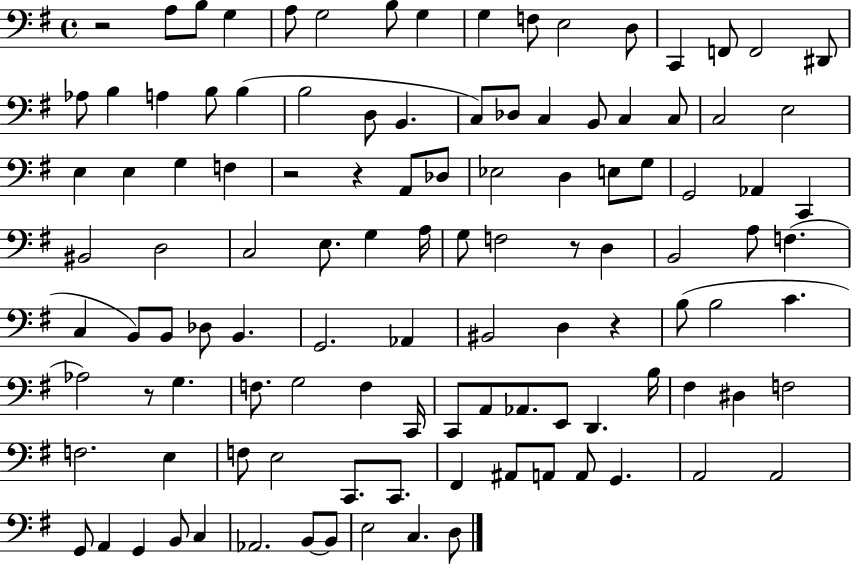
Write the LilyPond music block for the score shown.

{
  \clef bass
  \time 4/4
  \defaultTimeSignature
  \key g \major
  r2 a8 b8 g4 | a8 g2 b8 g4 | g4 f8 e2 d8 | c,4 f,8 f,2 dis,8 | \break aes8 b4 a4 b8 b4( | b2 d8 b,4. | c8) des8 c4 b,8 c4 c8 | c2 e2 | \break e4 e4 g4 f4 | r2 r4 a,8 des8 | ees2 d4 e8 g8 | g,2 aes,4 c,4 | \break bis,2 d2 | c2 e8. g4 a16 | g8 f2 r8 d4 | b,2 a8 f4.( | \break c4 b,8) b,8 des8 b,4. | g,2. aes,4 | bis,2 d4 r4 | b8( b2 c'4. | \break aes2) r8 g4. | f8. g2 f4 c,16 | c,8 a,8 aes,8. e,8 d,4. b16 | fis4 dis4 f2 | \break f2. e4 | f8 e2 c,8. c,8. | fis,4 ais,8 a,8 a,8 g,4. | a,2 a,2 | \break g,8 a,4 g,4 b,8 c4 | aes,2. b,8~ b,8 | e2 c4. d8 | \bar "|."
}